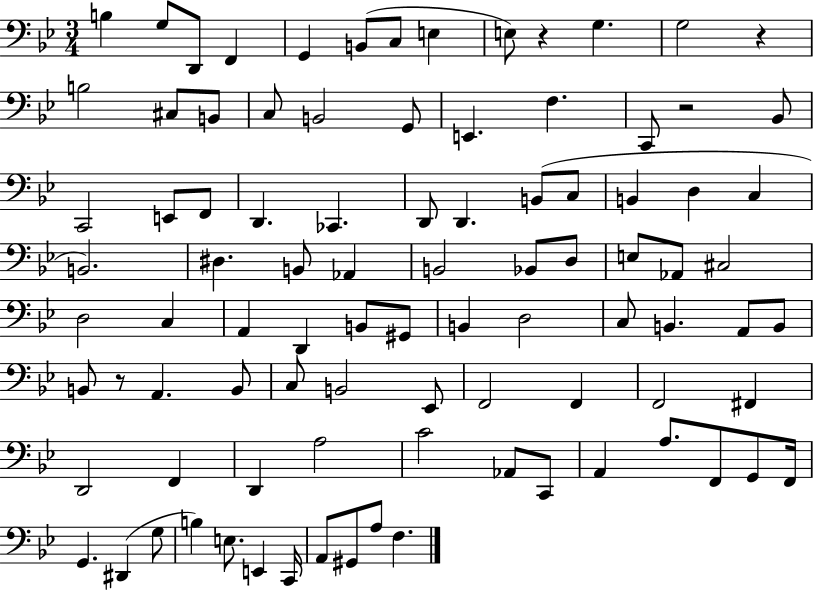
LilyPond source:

{
  \clef bass
  \numericTimeSignature
  \time 3/4
  \key bes \major
  b4 g8 d,8 f,4 | g,4 b,8( c8 e4 | e8) r4 g4. | g2 r4 | \break b2 cis8 b,8 | c8 b,2 g,8 | e,4. f4. | c,8 r2 bes,8 | \break c,2 e,8 f,8 | d,4. ces,4. | d,8 d,4. b,8( c8 | b,4 d4 c4 | \break b,2.) | dis4. b,8 aes,4 | b,2 bes,8 d8 | e8 aes,8 cis2 | \break d2 c4 | a,4 d,4 b,8 gis,8 | b,4 d2 | c8 b,4. a,8 b,8 | \break b,8 r8 a,4. b,8 | c8 b,2 ees,8 | f,2 f,4 | f,2 fis,4 | \break d,2 f,4 | d,4 a2 | c'2 aes,8 c,8 | a,4 a8. f,8 g,8 f,16 | \break g,4. dis,4( g8 | b4) e8. e,4 c,16 | a,8 gis,8 a8 f4. | \bar "|."
}